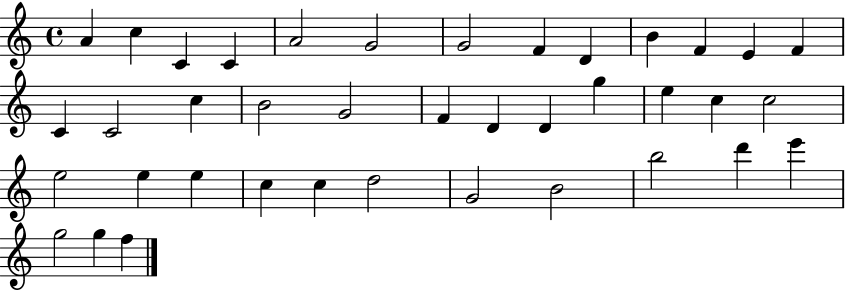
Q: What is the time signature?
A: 4/4